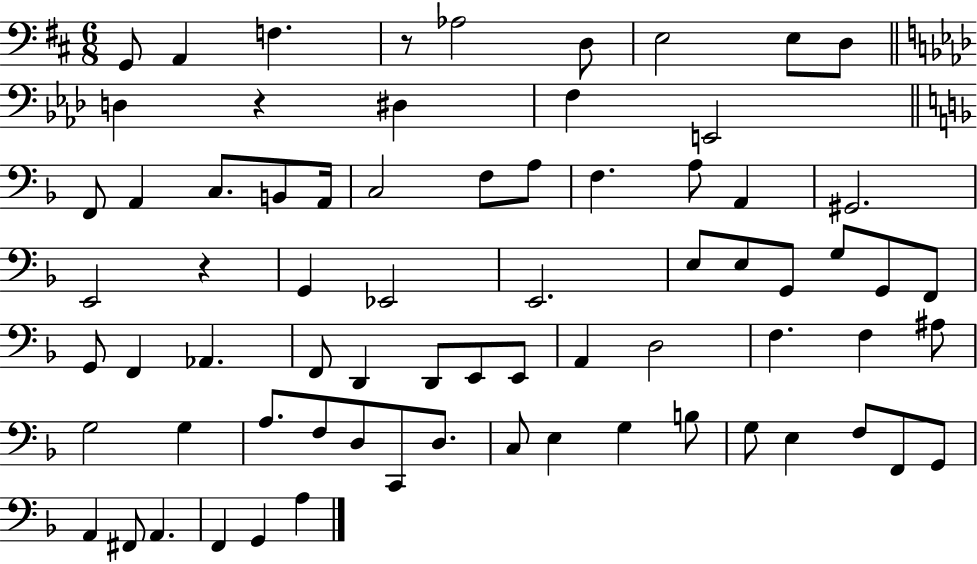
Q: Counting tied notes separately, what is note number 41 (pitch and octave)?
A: E2